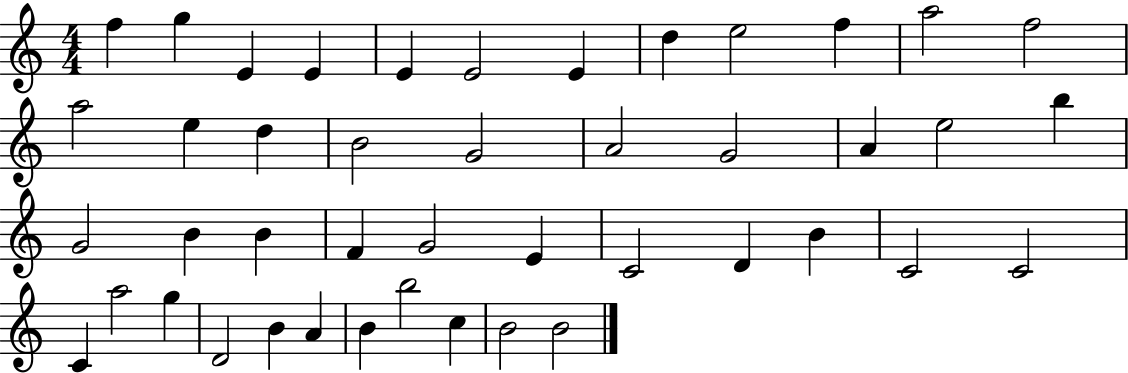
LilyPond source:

{
  \clef treble
  \numericTimeSignature
  \time 4/4
  \key c \major
  f''4 g''4 e'4 e'4 | e'4 e'2 e'4 | d''4 e''2 f''4 | a''2 f''2 | \break a''2 e''4 d''4 | b'2 g'2 | a'2 g'2 | a'4 e''2 b''4 | \break g'2 b'4 b'4 | f'4 g'2 e'4 | c'2 d'4 b'4 | c'2 c'2 | \break c'4 a''2 g''4 | d'2 b'4 a'4 | b'4 b''2 c''4 | b'2 b'2 | \break \bar "|."
}